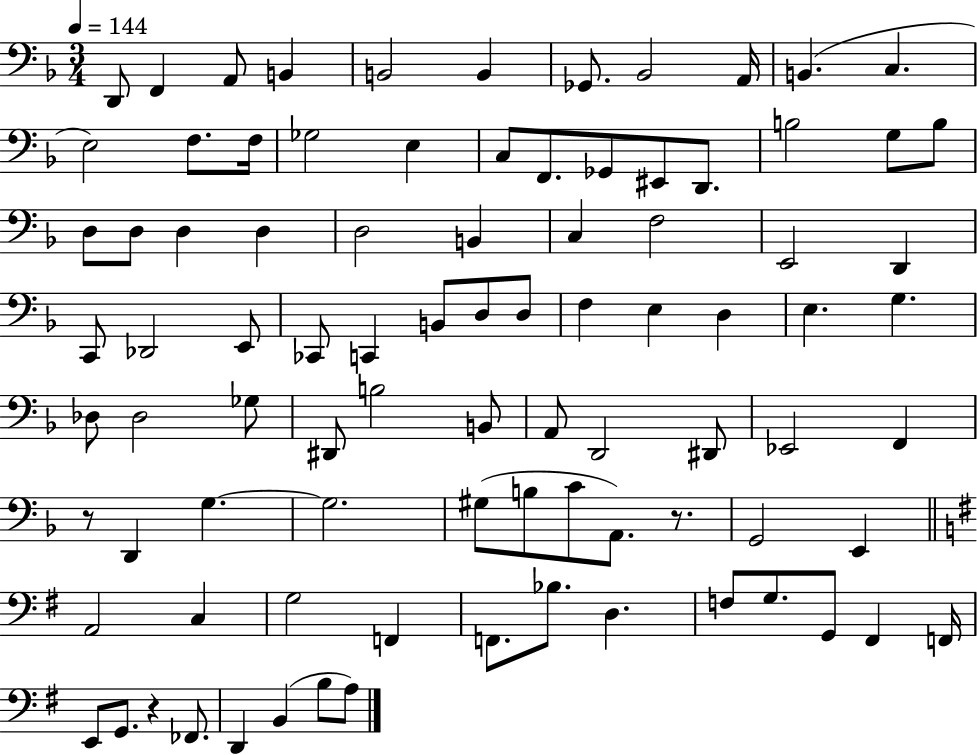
X:1
T:
M:3/4
L:1/8
Q:1/4=144
K:F clef=bass
D,, F,,2 A,, =B,,2 | =B,,4 =B,,2 | _G,,3/2 B,,4 A,,/2 | (=B,,3 C,3 |
E,4) F,3/2 F,/2 | _G,4 E,2 | C, F,,3/2 _G,, ^E,, D,,3/2 | =B,4 G, =B, |
D, D, D,2 D,2 | D,4 =B,,2 | C,2 F,4 | E,,4 D,,2 |
C,, _D,,4 E,, | _C,, =C,,2 =B,, D, D, | F,2 E,2 D,2 | E,3 G,3 |
_D, _D,4 _G, | ^D,, =B,4 =B,, | A,, D,,4 ^D,, | _E,,4 F,,2 |
z D,,2 G,3- | G,6 | (^G, =B, C A,,3/2) z3/2 | G,,4 E,,2 ||
K:G clef=bass
A,,4 C,2 | G,4 =F,,2 | =F,,3/2 _B,3/2 D,3 | =F, G,3/2 G,, ^F,,2 =F,,/2 |
E,, G,,3/2 z2 _F,,3/2 | D,,2 (B,,2 B, A,) |]